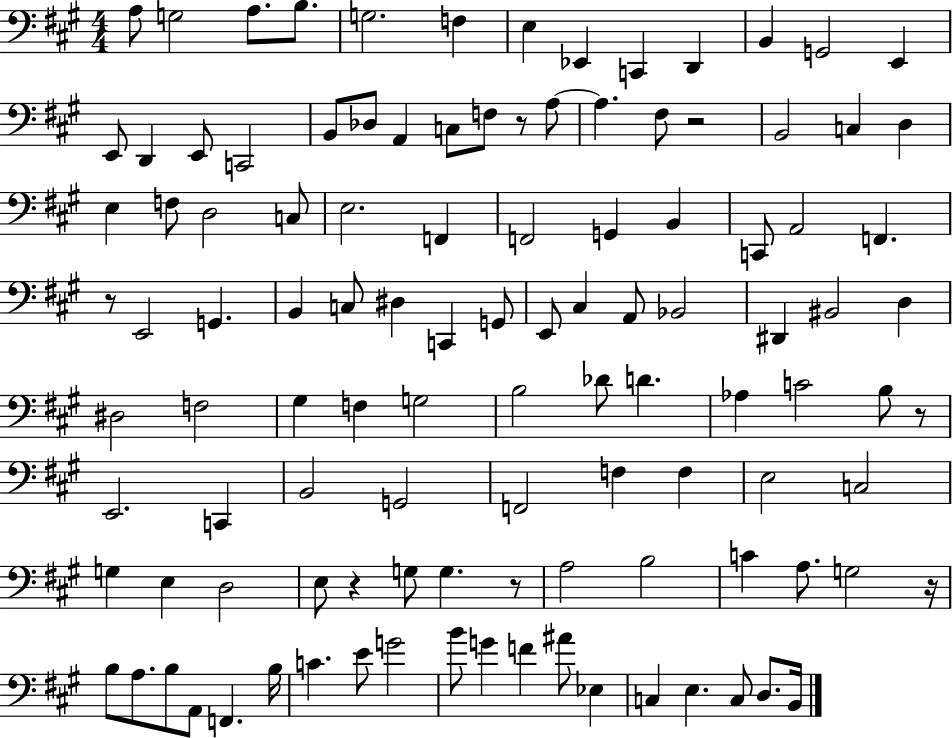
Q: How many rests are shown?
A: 7